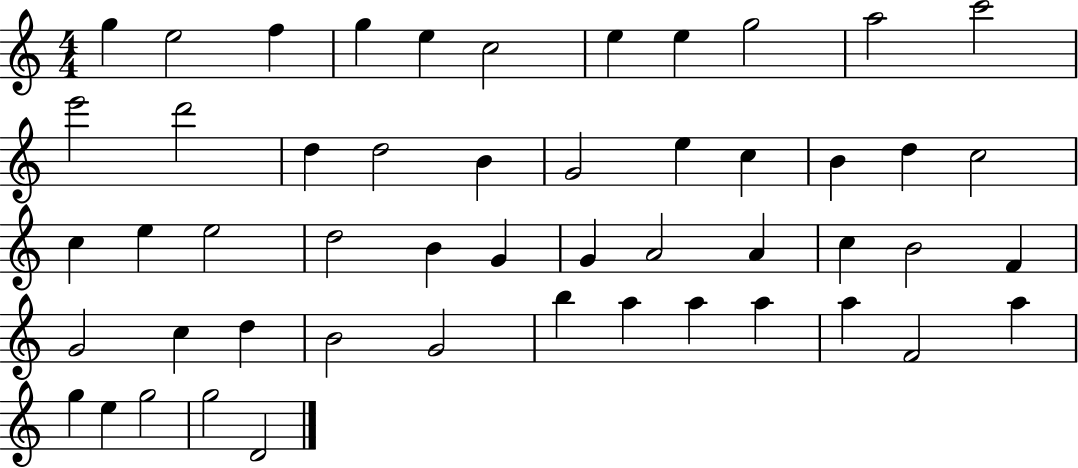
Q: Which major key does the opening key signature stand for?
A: C major